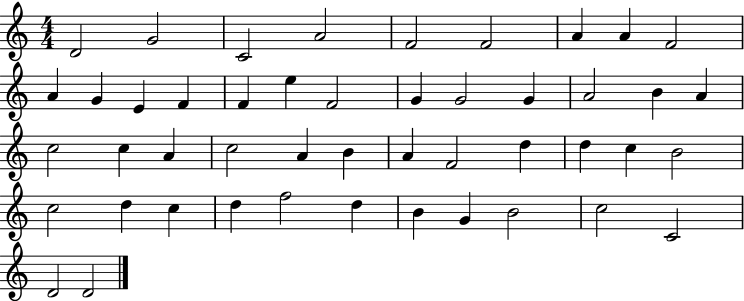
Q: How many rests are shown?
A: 0